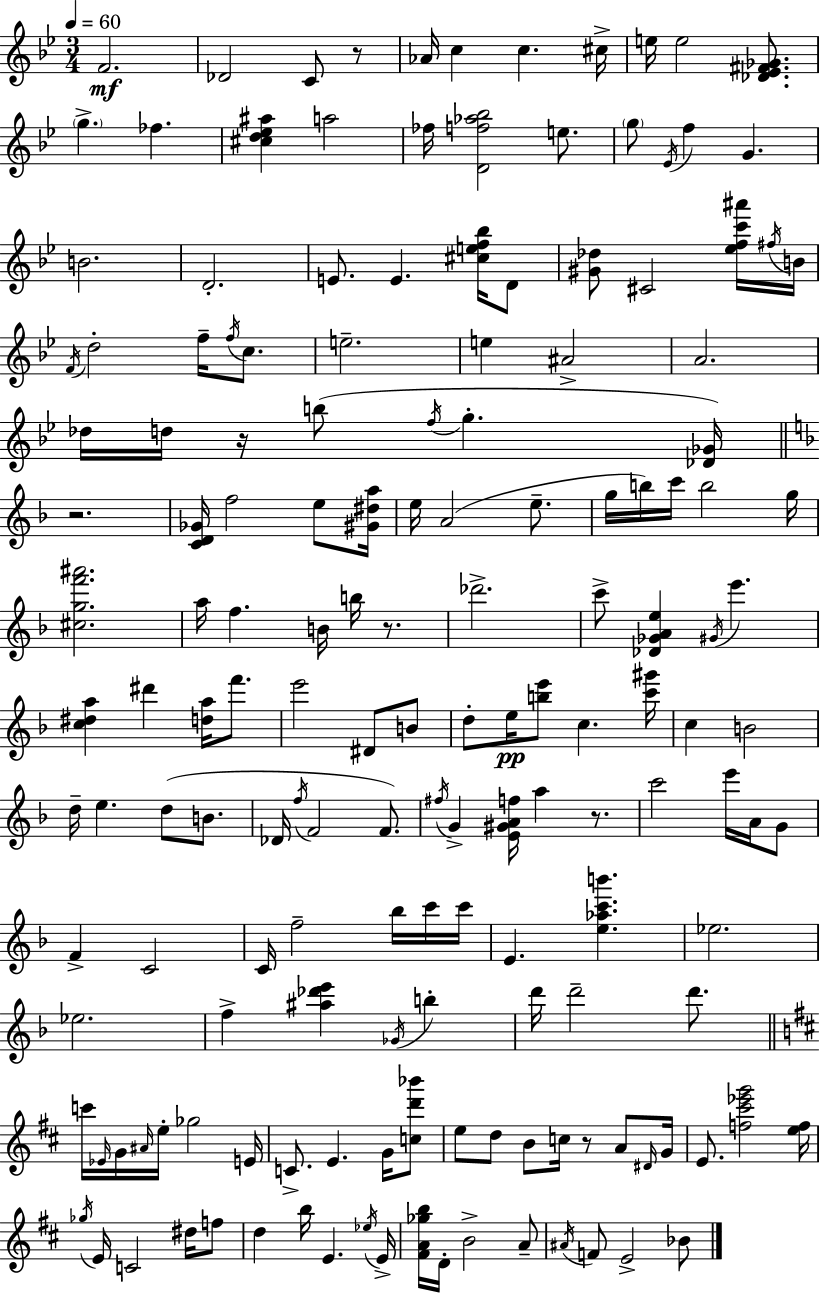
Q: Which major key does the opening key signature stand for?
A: Bb major